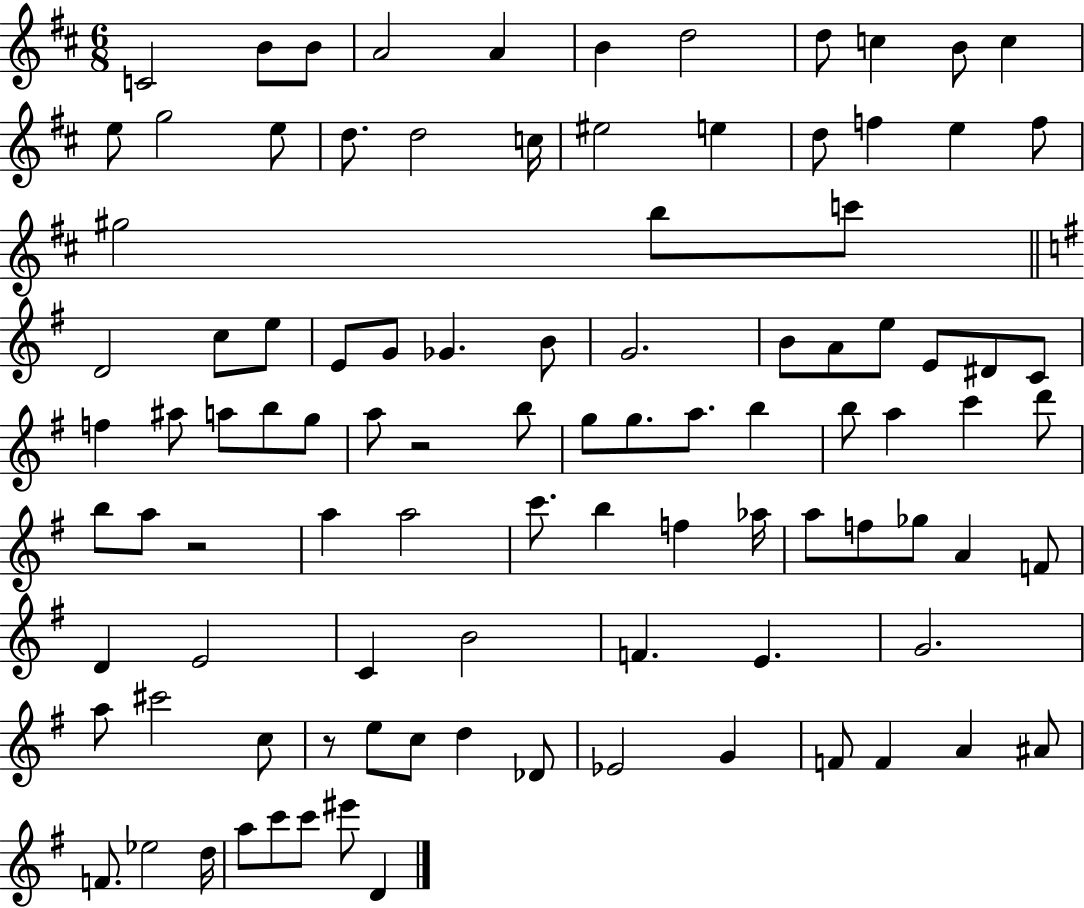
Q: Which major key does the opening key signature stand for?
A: D major